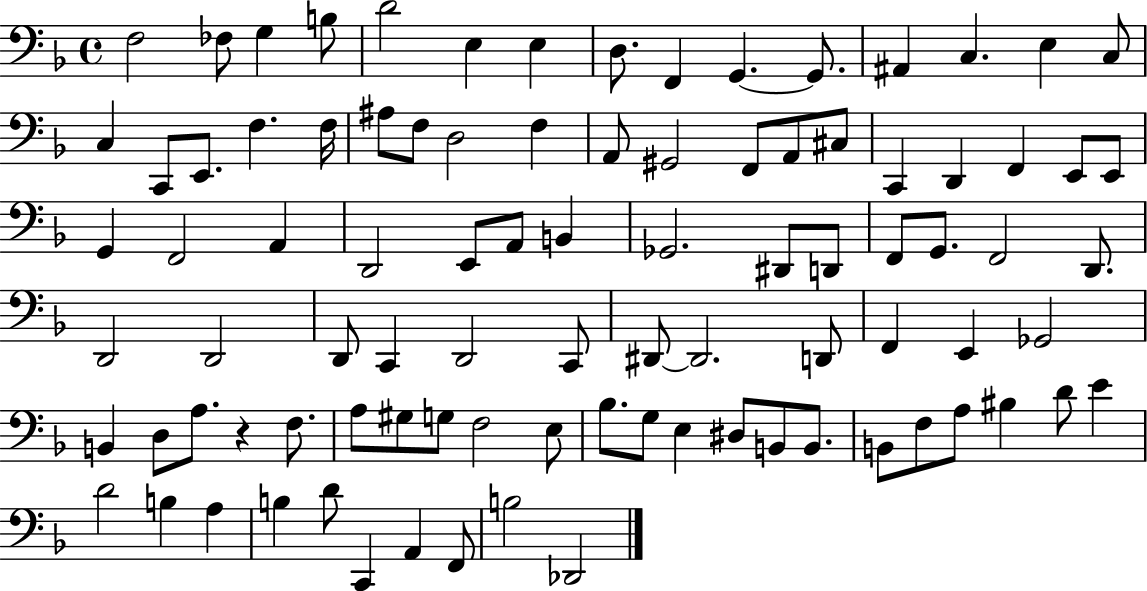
{
  \clef bass
  \time 4/4
  \defaultTimeSignature
  \key f \major
  f2 fes8 g4 b8 | d'2 e4 e4 | d8. f,4 g,4.~ g,8. | ais,4 c4. e4 c8 | \break c4 c,8 e,8. f4. f16 | ais8 f8 d2 f4 | a,8 gis,2 f,8 a,8 cis8 | c,4 d,4 f,4 e,8 e,8 | \break g,4 f,2 a,4 | d,2 e,8 a,8 b,4 | ges,2. dis,8 d,8 | f,8 g,8. f,2 d,8. | \break d,2 d,2 | d,8 c,4 d,2 c,8 | dis,8~ dis,2. d,8 | f,4 e,4 ges,2 | \break b,4 d8 a8. r4 f8. | a8 gis8 g8 f2 e8 | bes8. g8 e4 dis8 b,8 b,8. | b,8 f8 a8 bis4 d'8 e'4 | \break d'2 b4 a4 | b4 d'8 c,4 a,4 f,8 | b2 des,2 | \bar "|."
}